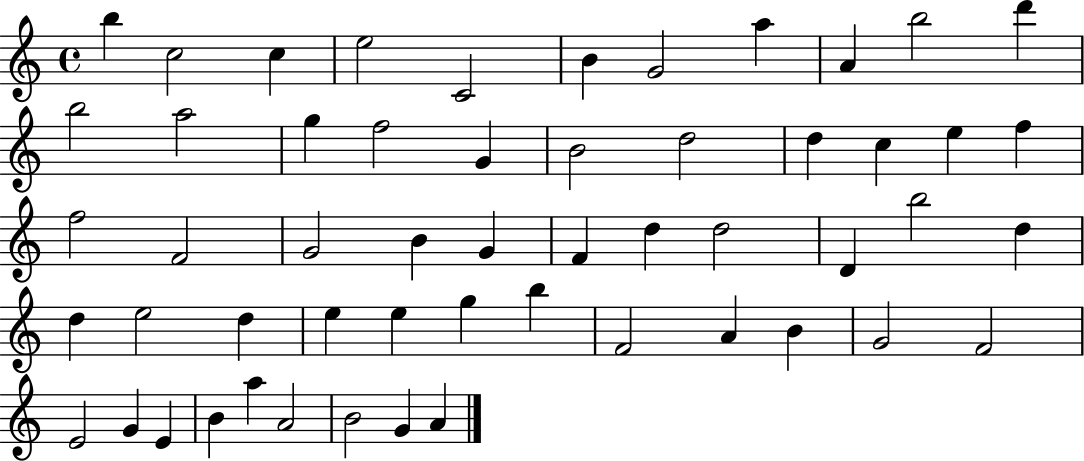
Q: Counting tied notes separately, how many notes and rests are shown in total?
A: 54